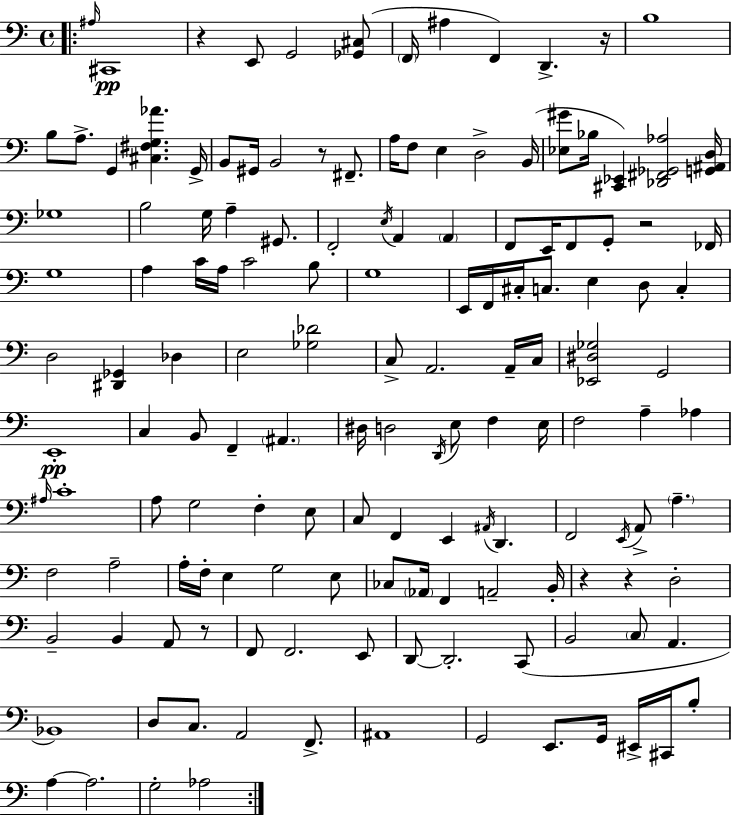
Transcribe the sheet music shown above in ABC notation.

X:1
T:
M:C
L:1/8
K:C clef=bass
|: {^A,/2} !pp!^C,,8 | z2 E,, G,,4 ([_G,,^C,] | F,,/2 ^A,2 F,,2) !accent!D,,3 z/2 | B,8 |
B, !accent!A,3/2 G,,2 [^C,^F,G,_A]3 !accent!G,,/2 | B,, ^G,,/2 B,,4 z !tenuto!^F,,3/2 | A,/2 F, E,2 !accent!D,4 (B,,/2 | [_E,^G] _B,/2 [^C,,_E,,]2) [_D,,^F,,_G,,_A,]4 [=G,,^A,,=D,]/2 |
_G,8 | B,4 G,/2 !tenuto!A,2 ^G,,3/2 | .F,,4 {/E,/2} A,,2 A,,2 | F,, E,,/2 F,, .G,, z4 _F,,/2 |
G,8 | A,2 C/2 A,/2 C4 B, | G,8 | E,,/2 F,,/2 .^C,/2 =C,3/2 E,2 D, .=C,2 |
D,4 [^D,,_G,,]2 _D,2 | E,4 [_G,_D]4 | !accent!C, A,,6 !tenuto!A,,/2 C,/2 | [_E,,^D,_G,]4 =G,,4 |
!pp!.E,,8 | C,2 B,, !tenuto!F,,2 ^A,,3 | ^D,/2 =D,4 {/=D,,/2} E, F,2 E,/2 | F,4 !tenuto!A,2 _A,2 |
{^A,/2} .C8 | A, G,4 .F,2 E, | C, F,,2 E,,2 {/^A,,/2} D,,3 | F,,4 {/E,,/2} !accent!A,, !tenuto!A,3 |
F,4 !tenuto!A,4 | .A,/2 .F,/2 E,2 G,4 E, | _C, _A,,/2 F,,2 !tenuto!=A,,4 .B,,/2 | z2 z2 .D,4 |
!tenuto!B,,4 B,,2 A,, z | F,, F,,6 E,, | D,,- .D,,6 (C,, | B,,4 C, A,,3 |
_B,,8) | D, C,3/2 A,,4 !accent!F,,3/2 | ^A,,8 | G,,4 E,,3/2 G,,/2 !accent!^E,,/2 ^C,,/2 .B, |
A,2- A,6 | .G,4 _A,4 :|